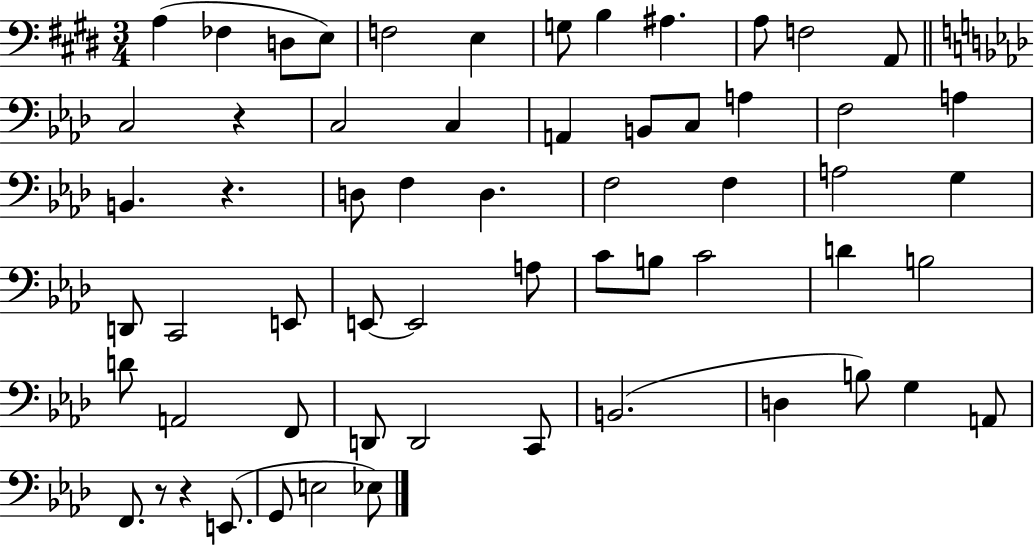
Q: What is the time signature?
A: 3/4